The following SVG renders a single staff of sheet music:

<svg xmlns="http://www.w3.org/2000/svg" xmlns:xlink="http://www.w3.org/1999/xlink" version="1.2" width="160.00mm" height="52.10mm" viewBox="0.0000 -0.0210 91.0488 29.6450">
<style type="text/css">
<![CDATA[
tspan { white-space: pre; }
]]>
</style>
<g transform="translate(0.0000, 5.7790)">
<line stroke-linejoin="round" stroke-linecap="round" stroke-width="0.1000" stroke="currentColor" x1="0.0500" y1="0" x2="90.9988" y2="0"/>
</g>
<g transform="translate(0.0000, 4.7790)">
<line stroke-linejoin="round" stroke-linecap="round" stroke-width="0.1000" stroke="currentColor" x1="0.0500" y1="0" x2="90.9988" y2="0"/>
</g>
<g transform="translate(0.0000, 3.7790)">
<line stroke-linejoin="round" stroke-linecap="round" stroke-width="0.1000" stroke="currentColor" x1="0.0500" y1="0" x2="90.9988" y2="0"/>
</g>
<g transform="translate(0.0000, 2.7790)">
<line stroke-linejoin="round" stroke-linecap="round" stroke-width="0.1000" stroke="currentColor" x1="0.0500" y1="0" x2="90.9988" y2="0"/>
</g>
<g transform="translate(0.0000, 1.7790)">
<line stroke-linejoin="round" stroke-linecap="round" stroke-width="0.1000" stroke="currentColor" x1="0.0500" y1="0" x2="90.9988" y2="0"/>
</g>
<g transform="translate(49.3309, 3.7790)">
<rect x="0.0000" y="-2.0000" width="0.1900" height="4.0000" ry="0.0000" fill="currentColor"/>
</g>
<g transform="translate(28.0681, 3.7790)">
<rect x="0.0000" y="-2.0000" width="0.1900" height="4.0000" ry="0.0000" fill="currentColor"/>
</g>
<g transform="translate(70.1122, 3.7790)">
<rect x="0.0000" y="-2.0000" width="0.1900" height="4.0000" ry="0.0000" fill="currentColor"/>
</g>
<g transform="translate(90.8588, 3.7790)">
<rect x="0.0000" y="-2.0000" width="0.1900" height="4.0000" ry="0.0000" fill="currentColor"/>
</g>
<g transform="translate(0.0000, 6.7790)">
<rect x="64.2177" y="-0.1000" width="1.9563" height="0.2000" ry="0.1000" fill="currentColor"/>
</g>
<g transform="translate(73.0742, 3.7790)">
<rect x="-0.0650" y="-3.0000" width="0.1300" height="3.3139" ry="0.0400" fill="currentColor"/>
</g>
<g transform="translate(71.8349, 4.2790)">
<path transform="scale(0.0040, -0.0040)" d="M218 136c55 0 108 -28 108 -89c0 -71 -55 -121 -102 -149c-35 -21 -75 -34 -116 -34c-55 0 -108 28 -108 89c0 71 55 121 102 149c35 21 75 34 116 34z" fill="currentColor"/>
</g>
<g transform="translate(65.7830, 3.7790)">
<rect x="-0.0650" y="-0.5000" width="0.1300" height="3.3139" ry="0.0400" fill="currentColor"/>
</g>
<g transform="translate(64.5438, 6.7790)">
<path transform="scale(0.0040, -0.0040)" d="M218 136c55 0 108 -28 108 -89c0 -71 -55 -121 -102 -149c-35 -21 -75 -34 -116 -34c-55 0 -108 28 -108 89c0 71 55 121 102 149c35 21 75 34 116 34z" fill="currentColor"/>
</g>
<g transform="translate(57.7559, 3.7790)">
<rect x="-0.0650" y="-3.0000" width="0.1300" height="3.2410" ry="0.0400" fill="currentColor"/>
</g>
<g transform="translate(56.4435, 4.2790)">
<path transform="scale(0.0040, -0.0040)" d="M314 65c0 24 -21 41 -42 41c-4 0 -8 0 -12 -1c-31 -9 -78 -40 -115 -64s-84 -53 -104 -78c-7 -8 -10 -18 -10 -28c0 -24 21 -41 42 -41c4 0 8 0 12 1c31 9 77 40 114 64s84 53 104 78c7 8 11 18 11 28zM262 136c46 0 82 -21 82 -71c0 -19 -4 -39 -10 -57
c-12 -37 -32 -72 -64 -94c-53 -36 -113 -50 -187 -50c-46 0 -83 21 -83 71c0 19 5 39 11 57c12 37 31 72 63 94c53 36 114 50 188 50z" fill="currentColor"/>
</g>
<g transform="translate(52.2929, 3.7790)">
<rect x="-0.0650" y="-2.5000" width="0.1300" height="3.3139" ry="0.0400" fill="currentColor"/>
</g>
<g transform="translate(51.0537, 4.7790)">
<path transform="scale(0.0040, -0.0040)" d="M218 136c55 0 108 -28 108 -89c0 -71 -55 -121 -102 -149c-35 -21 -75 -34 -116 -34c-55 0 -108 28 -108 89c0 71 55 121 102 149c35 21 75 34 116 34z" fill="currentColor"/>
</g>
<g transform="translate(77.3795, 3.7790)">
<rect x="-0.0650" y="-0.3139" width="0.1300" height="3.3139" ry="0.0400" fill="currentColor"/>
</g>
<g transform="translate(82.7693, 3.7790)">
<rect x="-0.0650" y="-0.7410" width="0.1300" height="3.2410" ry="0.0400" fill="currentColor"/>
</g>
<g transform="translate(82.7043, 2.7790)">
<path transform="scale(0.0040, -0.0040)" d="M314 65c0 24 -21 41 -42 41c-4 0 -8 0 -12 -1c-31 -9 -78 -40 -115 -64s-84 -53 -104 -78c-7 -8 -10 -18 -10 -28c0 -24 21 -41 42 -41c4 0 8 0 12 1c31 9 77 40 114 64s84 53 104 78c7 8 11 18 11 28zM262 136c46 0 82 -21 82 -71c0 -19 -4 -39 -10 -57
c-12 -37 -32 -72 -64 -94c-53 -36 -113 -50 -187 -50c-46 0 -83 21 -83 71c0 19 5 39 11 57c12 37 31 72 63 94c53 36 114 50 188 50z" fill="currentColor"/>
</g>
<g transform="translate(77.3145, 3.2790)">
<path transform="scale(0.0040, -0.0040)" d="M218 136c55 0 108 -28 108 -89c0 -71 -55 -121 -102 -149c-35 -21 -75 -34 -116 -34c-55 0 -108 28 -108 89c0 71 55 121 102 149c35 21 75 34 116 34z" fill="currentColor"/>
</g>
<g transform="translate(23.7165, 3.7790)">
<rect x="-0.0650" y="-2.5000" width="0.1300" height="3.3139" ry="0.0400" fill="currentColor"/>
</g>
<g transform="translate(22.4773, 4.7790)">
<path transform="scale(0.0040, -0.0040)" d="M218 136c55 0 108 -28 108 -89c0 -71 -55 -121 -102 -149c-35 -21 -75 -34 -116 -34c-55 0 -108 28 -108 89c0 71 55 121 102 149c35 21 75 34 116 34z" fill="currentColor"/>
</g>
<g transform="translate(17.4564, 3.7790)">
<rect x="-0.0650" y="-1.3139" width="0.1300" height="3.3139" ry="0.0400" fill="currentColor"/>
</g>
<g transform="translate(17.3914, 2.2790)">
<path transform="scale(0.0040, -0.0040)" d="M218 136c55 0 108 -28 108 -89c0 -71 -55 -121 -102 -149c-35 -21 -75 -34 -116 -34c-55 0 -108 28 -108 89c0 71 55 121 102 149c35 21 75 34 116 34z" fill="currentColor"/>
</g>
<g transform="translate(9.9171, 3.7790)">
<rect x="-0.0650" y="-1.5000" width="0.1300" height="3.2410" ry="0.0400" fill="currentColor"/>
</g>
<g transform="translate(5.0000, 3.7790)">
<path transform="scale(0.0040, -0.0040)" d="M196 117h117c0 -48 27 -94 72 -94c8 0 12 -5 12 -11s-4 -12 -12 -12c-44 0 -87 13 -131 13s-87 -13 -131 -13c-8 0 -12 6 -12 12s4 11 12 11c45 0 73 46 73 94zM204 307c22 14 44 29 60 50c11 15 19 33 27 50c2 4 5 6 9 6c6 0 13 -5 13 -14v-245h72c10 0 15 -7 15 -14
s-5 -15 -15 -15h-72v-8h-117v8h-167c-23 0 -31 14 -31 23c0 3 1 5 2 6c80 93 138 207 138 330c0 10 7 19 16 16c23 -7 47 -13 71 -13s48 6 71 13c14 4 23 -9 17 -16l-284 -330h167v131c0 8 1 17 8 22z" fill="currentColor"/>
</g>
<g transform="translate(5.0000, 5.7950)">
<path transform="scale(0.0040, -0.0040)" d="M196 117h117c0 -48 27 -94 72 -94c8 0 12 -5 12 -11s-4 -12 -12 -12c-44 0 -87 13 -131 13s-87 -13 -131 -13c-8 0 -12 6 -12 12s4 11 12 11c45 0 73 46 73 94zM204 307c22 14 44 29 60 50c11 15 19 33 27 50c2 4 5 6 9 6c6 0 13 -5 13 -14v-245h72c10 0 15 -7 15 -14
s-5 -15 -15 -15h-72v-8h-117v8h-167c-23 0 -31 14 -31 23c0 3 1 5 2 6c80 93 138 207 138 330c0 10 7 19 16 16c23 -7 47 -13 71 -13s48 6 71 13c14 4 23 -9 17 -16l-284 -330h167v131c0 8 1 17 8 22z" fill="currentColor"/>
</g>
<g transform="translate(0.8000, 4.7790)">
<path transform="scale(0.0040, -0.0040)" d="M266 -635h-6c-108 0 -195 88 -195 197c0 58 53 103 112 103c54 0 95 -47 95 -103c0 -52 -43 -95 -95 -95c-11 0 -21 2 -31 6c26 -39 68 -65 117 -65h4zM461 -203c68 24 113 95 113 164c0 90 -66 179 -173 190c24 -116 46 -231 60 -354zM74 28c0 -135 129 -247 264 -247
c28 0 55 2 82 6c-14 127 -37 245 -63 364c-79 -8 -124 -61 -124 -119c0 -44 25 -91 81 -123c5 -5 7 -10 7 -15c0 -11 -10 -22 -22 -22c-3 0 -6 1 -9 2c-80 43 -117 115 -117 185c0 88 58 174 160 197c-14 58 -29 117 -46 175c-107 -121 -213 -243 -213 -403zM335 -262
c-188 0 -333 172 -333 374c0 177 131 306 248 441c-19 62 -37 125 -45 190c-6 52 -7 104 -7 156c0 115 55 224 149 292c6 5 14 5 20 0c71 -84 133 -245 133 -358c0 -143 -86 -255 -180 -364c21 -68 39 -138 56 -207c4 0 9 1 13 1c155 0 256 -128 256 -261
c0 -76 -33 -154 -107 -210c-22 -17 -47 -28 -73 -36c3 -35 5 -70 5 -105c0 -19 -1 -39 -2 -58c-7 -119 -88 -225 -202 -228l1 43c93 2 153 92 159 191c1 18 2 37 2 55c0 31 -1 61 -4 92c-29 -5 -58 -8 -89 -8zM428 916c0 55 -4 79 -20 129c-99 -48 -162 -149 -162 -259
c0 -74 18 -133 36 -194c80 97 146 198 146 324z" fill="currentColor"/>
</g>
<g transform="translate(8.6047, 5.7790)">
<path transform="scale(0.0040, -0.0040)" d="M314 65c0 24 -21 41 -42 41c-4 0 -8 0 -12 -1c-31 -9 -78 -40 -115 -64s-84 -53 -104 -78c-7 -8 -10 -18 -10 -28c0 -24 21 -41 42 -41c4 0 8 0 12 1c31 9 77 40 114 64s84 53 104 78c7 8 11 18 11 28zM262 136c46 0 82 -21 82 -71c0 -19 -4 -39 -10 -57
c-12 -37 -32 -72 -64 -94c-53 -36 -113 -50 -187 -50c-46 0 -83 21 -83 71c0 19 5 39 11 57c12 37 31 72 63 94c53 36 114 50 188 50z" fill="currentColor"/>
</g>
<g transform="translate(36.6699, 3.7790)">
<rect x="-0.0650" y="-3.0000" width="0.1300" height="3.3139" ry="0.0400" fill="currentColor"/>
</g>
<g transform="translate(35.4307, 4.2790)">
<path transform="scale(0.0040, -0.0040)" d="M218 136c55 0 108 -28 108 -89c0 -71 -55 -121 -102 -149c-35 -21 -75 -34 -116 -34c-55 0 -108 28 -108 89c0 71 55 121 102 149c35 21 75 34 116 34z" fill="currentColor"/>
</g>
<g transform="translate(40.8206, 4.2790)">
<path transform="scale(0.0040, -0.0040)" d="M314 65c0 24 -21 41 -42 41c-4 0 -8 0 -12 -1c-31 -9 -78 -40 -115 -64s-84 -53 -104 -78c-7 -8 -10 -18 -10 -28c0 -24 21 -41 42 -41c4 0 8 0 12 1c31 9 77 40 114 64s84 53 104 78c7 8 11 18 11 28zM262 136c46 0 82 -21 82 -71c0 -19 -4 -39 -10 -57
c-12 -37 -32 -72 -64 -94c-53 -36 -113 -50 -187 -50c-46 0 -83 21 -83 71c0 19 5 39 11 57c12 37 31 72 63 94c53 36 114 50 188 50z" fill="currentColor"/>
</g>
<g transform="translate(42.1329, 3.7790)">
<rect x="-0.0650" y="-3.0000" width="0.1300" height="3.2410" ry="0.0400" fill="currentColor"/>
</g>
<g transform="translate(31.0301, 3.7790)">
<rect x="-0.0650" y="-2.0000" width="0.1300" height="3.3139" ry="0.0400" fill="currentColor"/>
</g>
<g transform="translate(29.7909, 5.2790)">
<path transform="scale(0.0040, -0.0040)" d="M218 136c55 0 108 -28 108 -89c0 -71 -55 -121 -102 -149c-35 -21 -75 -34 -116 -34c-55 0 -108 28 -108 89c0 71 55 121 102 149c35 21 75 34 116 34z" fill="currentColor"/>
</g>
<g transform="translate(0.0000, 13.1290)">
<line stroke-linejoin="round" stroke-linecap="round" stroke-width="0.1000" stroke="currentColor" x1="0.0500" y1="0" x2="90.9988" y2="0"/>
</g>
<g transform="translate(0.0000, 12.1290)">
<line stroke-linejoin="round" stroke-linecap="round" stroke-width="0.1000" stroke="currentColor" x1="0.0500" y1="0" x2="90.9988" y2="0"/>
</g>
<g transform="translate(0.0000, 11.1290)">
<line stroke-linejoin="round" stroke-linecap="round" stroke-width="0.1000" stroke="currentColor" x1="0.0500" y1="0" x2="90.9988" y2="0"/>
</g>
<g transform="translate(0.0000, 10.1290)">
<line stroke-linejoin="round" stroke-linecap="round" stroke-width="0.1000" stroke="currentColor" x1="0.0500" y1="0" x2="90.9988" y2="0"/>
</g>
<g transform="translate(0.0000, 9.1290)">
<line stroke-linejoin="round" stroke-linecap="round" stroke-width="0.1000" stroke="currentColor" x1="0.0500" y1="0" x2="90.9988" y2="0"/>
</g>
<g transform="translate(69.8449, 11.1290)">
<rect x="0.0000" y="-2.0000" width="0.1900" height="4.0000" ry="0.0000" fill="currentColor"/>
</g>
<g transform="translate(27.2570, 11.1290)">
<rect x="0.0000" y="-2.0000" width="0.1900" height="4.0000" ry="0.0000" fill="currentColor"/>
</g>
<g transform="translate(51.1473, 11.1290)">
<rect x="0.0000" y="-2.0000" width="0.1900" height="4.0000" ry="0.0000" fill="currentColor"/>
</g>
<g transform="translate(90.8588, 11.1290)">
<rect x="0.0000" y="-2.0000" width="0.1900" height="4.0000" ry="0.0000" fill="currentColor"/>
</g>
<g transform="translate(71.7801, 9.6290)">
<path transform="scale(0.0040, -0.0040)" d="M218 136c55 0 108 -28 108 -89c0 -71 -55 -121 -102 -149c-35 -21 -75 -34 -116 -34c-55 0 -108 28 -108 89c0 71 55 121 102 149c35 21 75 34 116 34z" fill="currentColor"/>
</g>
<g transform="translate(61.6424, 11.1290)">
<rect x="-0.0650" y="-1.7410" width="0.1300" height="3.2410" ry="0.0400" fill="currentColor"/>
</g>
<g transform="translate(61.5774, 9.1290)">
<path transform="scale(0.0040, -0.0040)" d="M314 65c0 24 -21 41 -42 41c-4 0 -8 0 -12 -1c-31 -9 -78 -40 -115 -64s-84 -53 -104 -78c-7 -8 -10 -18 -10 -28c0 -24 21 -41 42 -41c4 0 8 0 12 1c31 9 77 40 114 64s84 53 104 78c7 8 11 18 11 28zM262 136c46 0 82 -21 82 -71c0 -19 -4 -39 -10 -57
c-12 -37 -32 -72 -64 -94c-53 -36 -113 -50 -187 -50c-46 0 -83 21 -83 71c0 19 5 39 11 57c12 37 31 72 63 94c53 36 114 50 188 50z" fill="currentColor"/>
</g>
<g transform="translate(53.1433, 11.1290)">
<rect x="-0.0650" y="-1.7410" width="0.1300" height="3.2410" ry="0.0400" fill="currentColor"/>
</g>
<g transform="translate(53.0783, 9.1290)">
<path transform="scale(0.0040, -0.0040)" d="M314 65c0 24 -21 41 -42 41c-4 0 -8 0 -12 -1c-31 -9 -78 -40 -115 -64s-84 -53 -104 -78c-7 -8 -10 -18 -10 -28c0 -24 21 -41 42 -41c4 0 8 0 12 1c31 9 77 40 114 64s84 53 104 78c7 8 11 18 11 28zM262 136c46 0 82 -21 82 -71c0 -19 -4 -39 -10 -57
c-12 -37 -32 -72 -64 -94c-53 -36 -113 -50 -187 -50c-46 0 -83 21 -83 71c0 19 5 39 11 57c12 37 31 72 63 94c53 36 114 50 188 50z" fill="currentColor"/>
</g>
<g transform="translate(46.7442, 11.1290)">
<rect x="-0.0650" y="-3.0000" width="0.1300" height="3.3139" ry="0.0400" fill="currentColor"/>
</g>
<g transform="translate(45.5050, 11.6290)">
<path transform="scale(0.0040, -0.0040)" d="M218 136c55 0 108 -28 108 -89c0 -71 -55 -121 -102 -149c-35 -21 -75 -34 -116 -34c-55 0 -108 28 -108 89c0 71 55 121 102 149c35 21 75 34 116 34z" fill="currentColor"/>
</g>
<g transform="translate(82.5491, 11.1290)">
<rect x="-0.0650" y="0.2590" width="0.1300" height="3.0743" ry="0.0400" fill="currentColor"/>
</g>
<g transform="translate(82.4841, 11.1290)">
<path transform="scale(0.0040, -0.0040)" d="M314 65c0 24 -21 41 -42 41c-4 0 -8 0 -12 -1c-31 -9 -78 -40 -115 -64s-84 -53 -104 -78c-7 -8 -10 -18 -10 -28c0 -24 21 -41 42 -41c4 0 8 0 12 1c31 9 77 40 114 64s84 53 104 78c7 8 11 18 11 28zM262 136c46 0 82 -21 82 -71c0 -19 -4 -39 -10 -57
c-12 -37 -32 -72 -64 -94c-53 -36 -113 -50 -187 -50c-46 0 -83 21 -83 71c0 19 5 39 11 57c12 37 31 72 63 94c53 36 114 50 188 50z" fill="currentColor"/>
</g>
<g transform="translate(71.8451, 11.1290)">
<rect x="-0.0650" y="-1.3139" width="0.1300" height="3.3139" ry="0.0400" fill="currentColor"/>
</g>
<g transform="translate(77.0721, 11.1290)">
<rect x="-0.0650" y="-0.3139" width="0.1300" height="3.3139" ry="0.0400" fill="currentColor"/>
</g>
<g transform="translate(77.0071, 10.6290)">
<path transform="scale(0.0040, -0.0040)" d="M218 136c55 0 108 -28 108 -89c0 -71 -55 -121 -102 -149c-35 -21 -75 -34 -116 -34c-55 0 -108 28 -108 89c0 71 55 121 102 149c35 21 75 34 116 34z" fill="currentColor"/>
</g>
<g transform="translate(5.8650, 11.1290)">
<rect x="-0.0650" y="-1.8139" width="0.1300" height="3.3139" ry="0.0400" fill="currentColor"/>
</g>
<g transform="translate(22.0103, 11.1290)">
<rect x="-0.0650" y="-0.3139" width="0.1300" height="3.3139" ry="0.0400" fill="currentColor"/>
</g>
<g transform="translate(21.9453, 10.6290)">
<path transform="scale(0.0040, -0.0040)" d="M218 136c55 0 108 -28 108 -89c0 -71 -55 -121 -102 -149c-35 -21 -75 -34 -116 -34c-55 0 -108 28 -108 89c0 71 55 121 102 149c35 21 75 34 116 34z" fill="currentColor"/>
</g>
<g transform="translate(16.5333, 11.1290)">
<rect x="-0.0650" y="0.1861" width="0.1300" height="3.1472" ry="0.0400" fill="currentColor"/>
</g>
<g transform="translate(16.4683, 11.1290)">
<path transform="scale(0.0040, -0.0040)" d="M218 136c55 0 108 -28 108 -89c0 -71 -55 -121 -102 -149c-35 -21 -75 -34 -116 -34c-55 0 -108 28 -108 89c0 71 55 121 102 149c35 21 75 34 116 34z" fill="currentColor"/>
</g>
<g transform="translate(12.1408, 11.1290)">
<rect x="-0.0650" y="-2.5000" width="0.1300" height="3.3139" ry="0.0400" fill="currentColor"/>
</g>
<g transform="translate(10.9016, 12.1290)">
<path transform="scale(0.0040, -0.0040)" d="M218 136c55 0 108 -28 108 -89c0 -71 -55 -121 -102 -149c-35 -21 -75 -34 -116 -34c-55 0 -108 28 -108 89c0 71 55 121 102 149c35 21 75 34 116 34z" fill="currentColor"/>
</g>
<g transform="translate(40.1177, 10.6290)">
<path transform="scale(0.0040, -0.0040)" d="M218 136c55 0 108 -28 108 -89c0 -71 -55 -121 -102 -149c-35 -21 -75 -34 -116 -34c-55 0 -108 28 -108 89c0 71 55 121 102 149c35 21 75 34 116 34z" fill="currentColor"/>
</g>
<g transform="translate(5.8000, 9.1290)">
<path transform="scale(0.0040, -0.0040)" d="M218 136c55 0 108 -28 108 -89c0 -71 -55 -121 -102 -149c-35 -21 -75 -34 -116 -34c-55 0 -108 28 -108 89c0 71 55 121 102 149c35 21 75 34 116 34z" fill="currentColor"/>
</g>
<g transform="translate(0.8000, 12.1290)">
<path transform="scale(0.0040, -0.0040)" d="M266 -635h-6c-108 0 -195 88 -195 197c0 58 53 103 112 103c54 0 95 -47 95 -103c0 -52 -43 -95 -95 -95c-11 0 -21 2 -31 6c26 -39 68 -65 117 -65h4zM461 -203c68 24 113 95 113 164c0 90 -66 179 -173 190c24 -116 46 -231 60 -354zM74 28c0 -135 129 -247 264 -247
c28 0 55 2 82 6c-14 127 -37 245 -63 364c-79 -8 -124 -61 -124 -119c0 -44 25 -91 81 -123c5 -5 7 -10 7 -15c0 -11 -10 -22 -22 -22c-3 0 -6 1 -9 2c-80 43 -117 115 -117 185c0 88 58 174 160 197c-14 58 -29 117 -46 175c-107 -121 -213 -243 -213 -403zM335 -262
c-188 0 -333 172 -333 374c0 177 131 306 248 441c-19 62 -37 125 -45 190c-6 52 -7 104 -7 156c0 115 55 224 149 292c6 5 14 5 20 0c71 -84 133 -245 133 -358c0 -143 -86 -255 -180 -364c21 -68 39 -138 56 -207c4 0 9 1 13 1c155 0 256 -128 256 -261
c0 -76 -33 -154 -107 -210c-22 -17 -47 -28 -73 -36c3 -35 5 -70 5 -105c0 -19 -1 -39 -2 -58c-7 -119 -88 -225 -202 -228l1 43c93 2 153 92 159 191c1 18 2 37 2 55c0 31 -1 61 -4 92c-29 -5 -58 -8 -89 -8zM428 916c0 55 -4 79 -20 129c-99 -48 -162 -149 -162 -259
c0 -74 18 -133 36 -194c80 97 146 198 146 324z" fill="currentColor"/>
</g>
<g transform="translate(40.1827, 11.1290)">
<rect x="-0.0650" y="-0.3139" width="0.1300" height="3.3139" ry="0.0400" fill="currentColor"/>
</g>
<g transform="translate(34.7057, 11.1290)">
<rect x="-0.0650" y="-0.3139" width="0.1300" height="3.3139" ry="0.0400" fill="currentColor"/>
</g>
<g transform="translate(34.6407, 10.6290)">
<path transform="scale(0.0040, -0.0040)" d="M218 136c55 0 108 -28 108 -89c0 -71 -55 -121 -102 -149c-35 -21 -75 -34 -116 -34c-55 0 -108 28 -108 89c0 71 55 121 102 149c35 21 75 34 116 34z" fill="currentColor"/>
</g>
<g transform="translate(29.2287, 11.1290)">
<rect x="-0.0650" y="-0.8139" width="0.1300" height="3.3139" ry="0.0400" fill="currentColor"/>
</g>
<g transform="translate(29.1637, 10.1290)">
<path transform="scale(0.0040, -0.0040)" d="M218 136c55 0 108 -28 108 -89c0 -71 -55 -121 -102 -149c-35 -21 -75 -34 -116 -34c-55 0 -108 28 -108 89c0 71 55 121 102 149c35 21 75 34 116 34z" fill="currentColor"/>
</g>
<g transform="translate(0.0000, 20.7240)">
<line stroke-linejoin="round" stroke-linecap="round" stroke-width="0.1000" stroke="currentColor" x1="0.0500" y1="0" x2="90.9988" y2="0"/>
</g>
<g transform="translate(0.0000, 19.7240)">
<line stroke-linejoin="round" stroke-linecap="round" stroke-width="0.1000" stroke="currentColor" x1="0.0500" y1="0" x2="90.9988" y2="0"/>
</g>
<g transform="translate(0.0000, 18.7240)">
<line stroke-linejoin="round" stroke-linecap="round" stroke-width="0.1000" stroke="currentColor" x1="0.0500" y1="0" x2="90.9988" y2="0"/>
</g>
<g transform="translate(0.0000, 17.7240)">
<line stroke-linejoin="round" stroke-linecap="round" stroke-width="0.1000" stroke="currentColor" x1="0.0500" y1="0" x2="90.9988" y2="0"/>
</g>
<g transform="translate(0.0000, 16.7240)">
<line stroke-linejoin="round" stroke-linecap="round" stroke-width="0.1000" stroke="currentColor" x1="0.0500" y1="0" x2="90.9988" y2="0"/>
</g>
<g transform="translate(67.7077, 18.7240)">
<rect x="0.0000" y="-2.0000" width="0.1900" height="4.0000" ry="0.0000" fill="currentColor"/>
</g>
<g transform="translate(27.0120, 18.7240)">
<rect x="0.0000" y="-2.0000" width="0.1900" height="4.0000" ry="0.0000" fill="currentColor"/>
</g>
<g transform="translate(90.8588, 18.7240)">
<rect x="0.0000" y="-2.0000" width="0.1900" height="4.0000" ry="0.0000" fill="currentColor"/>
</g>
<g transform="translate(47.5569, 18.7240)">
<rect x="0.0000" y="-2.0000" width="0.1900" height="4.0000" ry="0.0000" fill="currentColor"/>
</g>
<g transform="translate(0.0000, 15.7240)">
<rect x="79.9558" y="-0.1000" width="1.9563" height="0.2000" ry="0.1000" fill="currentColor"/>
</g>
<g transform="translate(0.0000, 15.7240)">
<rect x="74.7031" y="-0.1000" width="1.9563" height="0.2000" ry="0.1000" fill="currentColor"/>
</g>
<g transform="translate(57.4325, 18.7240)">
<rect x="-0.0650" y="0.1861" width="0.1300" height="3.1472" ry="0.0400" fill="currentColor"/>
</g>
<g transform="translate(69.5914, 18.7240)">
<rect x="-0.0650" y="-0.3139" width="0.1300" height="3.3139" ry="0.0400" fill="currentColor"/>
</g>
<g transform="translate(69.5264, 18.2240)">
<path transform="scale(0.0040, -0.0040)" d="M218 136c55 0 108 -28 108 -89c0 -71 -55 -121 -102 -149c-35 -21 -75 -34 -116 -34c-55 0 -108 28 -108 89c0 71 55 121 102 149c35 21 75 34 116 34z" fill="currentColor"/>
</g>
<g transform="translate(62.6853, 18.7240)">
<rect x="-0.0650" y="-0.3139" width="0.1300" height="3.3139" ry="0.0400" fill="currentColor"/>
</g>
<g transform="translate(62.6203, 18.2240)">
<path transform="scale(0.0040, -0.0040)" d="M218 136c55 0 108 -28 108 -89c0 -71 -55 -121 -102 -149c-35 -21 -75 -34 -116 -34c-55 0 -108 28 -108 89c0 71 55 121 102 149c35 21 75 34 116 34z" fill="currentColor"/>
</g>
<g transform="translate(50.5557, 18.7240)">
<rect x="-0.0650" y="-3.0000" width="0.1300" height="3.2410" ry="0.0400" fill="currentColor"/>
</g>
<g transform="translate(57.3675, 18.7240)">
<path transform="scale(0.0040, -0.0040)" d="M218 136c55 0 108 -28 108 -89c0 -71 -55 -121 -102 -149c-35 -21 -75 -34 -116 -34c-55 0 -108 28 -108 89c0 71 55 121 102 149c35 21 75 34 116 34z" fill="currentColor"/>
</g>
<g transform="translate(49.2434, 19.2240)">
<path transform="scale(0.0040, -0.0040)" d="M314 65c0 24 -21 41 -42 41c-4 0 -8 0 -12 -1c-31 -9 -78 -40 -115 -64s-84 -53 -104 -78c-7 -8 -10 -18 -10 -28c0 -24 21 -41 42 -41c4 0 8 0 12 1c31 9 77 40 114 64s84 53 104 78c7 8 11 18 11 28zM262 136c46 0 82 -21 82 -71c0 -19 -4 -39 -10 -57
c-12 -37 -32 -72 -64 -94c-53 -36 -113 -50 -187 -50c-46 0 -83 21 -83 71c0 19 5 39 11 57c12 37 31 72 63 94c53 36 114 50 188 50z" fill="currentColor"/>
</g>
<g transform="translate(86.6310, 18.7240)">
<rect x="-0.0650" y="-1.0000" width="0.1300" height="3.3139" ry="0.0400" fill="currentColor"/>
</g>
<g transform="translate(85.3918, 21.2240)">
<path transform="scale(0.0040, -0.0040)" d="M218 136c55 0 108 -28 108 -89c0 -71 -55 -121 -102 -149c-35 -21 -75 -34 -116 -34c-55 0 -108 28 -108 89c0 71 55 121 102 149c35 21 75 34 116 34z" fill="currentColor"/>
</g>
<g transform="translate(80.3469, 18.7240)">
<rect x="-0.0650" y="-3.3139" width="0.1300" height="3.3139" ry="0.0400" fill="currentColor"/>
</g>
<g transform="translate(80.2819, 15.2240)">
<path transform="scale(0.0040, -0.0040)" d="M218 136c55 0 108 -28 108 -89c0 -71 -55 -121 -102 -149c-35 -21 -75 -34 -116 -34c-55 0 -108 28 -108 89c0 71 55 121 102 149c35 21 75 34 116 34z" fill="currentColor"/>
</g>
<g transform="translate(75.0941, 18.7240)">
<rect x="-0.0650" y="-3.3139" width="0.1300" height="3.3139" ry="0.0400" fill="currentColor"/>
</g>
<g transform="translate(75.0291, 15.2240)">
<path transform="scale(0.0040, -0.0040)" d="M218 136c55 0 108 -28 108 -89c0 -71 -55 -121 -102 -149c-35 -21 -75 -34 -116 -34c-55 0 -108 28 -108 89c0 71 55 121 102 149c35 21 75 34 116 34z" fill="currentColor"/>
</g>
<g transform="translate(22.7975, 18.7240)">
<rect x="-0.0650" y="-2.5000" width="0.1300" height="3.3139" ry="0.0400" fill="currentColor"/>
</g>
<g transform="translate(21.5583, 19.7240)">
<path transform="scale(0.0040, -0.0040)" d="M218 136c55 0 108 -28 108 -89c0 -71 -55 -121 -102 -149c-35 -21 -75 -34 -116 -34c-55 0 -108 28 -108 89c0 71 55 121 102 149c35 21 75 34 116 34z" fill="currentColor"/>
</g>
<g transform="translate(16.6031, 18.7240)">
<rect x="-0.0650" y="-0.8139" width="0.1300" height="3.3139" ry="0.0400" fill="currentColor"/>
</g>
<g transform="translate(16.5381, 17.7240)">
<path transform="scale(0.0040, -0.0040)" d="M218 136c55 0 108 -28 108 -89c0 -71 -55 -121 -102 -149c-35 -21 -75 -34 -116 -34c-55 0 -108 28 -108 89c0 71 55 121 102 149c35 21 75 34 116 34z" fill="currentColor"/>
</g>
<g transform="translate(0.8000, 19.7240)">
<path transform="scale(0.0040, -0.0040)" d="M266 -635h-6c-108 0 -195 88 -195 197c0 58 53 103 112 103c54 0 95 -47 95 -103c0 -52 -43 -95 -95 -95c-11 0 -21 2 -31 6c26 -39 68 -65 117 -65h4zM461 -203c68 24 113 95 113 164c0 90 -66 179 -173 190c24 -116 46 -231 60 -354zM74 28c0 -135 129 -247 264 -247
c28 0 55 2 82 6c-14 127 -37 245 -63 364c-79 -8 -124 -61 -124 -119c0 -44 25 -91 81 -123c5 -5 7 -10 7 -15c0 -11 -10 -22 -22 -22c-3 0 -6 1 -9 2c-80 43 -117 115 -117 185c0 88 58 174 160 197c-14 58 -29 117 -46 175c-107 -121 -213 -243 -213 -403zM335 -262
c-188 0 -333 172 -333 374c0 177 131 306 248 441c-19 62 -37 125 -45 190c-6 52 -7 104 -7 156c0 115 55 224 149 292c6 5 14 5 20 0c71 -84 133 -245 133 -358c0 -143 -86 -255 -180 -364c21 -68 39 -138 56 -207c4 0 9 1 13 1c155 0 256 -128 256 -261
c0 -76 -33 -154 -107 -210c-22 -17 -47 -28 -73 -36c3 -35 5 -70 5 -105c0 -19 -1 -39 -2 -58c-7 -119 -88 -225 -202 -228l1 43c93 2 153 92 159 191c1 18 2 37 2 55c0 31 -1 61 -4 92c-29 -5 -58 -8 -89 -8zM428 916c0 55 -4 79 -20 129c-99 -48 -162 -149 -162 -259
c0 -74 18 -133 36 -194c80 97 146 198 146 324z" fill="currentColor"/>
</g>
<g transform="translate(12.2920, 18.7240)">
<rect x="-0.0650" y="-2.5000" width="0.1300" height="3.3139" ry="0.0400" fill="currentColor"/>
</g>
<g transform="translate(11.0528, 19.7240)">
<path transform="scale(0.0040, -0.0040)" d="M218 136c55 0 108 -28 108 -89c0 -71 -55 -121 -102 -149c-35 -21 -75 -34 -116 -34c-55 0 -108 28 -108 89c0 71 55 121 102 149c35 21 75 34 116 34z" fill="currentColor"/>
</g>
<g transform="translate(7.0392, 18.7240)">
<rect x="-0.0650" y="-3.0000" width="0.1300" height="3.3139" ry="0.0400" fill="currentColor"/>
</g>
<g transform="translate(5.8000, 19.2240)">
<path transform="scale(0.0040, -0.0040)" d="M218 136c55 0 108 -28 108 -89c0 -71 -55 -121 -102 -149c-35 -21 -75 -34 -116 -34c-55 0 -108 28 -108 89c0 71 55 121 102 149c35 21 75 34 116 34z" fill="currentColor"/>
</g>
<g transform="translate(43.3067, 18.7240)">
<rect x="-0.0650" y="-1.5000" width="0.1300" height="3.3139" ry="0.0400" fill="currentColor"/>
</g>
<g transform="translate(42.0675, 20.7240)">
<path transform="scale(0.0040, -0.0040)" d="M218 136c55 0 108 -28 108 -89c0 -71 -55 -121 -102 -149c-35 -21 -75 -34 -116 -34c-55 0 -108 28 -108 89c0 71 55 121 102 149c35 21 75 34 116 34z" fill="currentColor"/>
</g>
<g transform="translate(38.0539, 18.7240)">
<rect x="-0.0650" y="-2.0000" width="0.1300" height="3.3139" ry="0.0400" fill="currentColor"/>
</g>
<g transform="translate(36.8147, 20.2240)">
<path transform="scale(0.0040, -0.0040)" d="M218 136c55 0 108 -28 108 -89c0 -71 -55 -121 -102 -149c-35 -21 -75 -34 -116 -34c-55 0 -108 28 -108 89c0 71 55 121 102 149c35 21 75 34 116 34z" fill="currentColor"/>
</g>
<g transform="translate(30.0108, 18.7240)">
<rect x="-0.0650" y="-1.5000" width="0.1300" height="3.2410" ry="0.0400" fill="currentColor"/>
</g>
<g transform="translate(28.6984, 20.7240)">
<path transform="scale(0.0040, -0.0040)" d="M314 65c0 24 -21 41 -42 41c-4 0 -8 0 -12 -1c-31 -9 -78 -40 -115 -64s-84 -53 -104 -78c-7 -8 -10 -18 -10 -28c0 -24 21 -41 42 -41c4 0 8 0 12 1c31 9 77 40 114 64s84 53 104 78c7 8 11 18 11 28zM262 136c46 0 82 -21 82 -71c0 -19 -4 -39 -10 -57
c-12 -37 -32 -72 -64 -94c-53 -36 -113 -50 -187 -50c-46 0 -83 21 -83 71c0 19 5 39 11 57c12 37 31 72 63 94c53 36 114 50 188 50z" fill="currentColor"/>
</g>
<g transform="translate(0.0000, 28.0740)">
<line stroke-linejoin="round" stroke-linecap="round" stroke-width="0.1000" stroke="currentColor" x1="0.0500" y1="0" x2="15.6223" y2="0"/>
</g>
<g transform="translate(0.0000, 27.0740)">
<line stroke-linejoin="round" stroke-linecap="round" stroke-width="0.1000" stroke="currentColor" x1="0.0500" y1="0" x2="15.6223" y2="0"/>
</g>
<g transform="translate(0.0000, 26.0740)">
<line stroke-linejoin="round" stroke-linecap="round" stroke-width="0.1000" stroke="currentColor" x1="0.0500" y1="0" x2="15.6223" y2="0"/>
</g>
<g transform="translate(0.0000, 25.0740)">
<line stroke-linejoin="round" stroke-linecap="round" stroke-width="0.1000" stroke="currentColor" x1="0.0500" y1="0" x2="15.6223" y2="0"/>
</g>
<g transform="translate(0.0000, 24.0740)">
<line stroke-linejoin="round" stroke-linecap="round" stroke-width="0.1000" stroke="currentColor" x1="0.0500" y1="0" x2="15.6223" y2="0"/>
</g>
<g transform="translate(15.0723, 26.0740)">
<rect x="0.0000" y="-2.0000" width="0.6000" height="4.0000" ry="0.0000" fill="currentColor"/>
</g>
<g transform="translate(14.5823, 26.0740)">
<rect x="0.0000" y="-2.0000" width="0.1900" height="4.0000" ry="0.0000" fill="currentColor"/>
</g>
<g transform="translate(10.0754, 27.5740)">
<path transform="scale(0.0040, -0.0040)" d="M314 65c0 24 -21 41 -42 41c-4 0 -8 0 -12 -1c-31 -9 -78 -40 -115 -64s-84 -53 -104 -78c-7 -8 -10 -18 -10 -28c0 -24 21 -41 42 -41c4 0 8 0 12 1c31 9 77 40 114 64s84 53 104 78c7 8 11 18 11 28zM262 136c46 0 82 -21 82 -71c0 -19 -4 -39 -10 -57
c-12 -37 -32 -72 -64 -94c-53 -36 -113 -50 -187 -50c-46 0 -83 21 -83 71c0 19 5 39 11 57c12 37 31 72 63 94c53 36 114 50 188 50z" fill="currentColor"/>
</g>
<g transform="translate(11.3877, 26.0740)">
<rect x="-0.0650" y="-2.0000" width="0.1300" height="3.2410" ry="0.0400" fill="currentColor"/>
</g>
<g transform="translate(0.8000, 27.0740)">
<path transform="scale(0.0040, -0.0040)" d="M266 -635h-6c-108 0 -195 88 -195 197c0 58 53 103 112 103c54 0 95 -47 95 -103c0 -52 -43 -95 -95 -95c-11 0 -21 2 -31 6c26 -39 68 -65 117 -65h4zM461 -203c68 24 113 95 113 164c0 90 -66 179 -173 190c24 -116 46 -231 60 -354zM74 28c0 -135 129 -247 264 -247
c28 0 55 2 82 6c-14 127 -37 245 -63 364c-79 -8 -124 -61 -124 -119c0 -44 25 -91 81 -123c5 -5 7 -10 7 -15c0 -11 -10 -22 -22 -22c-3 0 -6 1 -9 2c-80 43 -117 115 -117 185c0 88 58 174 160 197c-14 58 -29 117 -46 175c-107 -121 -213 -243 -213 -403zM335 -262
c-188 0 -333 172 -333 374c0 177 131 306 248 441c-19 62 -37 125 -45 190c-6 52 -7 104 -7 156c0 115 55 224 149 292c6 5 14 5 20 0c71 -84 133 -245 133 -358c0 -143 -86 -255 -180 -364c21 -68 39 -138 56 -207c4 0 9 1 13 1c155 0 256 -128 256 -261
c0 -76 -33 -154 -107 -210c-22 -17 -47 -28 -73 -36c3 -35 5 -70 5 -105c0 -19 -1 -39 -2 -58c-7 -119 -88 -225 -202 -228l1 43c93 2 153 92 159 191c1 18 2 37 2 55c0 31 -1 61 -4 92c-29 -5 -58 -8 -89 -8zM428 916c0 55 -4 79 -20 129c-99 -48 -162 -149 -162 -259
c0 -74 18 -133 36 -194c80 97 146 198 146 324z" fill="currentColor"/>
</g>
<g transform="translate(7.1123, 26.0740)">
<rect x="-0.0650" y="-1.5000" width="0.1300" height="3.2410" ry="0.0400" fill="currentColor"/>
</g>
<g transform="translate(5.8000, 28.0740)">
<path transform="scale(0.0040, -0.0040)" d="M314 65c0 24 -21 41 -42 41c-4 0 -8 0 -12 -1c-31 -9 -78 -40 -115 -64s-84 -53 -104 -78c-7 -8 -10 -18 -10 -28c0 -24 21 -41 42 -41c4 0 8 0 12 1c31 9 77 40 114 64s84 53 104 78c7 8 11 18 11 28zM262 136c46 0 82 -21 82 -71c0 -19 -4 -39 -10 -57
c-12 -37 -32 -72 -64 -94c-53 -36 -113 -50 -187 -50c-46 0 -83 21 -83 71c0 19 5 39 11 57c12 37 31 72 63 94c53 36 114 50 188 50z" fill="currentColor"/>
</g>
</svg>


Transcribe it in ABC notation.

X:1
T:
M:4/4
L:1/8
K:C
E4 e2 G2 | F2 A2 A4 | G2 A4 C2 | A2 c2 d4 |
f2 G2 B2 c2 | d2 c2 c2 A2 | f4 f4 | e2 c2 B4 |
A2 G2 d2 G2 | E4 F2 E2 | A4 B2 c2 | c2 b2 b2 D2 |
E4 F4 |]